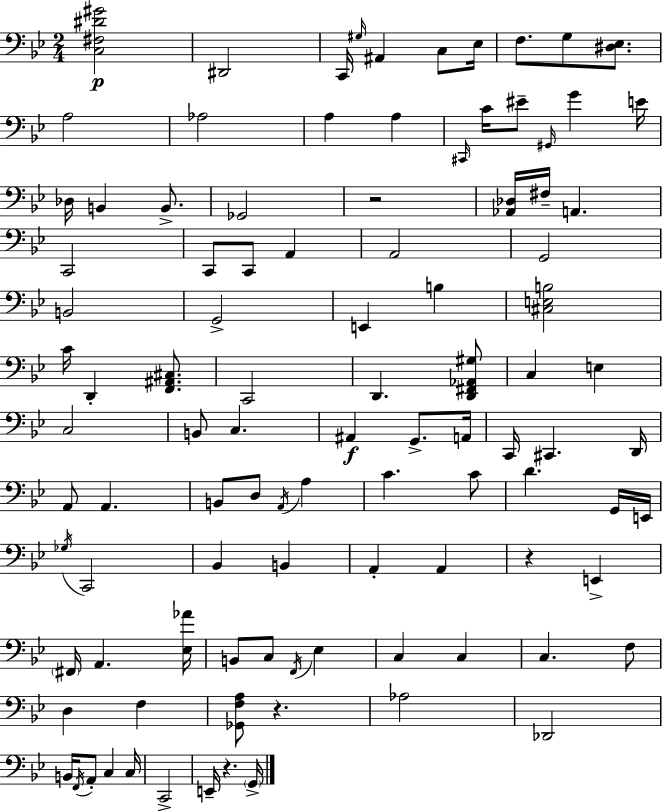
[C3,F#3,D#4,G#4]/h D#2/h C2/s {G#3/s} A#2/q C3/e Eb3/s F3/e. G3/e [D#3,Eb3]/e. A3/h Ab3/h A3/q A3/q {C#2/s} C4/s E#4/e {G#2/s} G4/q E4/s Db3/s B2/q B2/e. Gb2/h R/h [Ab2,Db3]/s F#3/s A2/q. C2/h C2/e C2/e A2/q A2/h G2/h B2/h G2/h E2/q B3/q [C#3,E3,B3]/h C4/s D2/q [F2,A#2,C#3]/e. C2/h D2/q. [D2,F#2,Ab2,G#3]/e C3/q E3/q C3/h B2/e C3/q. A#2/q G2/e. A2/s C2/s C#2/q. D2/s A2/e A2/q. B2/e D3/e {A2/s} A3/q C4/q. C4/e D4/q. G2/s E2/s {Gb3/s} C2/h Bb2/q B2/q A2/q A2/q R/q E2/q F#2/s A2/q. [Eb3,Ab4]/s B2/e C3/e {F2/s} Eb3/q C3/q C3/q C3/q. F3/e D3/q F3/q [Gb2,F3,A3]/e R/q. Ab3/h Db2/h B2/s {F2/s} A2/e C3/q C3/s C2/h E2/s R/q. G2/s